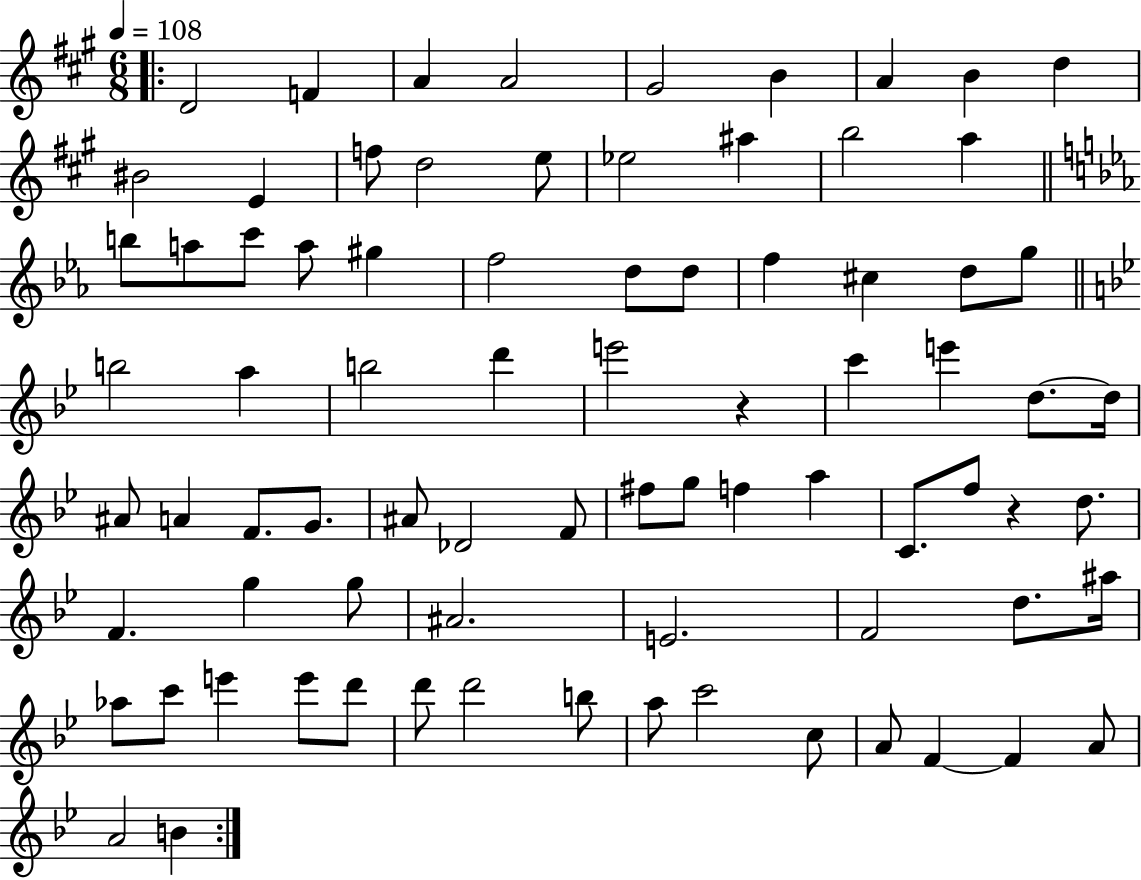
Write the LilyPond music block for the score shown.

{
  \clef treble
  \numericTimeSignature
  \time 6/8
  \key a \major
  \tempo 4 = 108
  \repeat volta 2 { \bar ".|:" d'2 f'4 | a'4 a'2 | gis'2 b'4 | a'4 b'4 d''4 | \break bis'2 e'4 | f''8 d''2 e''8 | ees''2 ais''4 | b''2 a''4 | \break \bar "||" \break \key c \minor b''8 a''8 c'''8 a''8 gis''4 | f''2 d''8 d''8 | f''4 cis''4 d''8 g''8 | \bar "||" \break \key bes \major b''2 a''4 | b''2 d'''4 | e'''2 r4 | c'''4 e'''4 d''8.~ d''16 | \break ais'8 a'4 f'8. g'8. | ais'8 des'2 f'8 | fis''8 g''8 f''4 a''4 | c'8. f''8 r4 d''8. | \break f'4. g''4 g''8 | ais'2. | e'2. | f'2 d''8. ais''16 | \break aes''8 c'''8 e'''4 e'''8 d'''8 | d'''8 d'''2 b''8 | a''8 c'''2 c''8 | a'8 f'4~ f'4 a'8 | \break a'2 b'4 | }
}